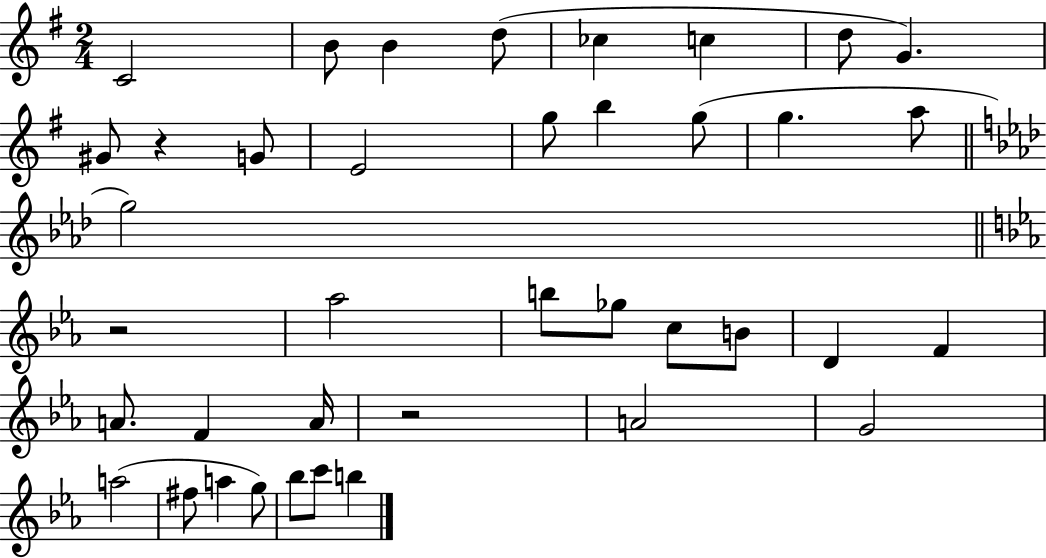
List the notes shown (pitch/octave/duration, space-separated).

C4/h B4/e B4/q D5/e Cb5/q C5/q D5/e G4/q. G#4/e R/q G4/e E4/h G5/e B5/q G5/e G5/q. A5/e G5/h R/h Ab5/h B5/e Gb5/e C5/e B4/e D4/q F4/q A4/e. F4/q A4/s R/h A4/h G4/h A5/h F#5/e A5/q G5/e Bb5/e C6/e B5/q